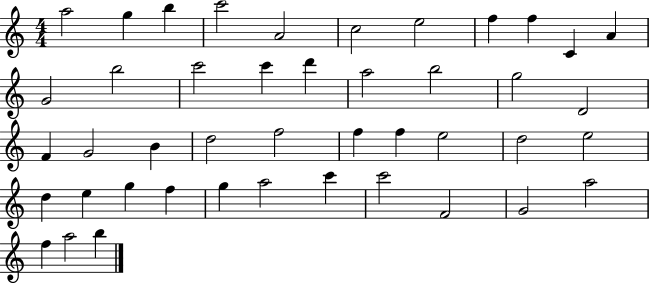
A5/h G5/q B5/q C6/h A4/h C5/h E5/h F5/q F5/q C4/q A4/q G4/h B5/h C6/h C6/q D6/q A5/h B5/h G5/h D4/h F4/q G4/h B4/q D5/h F5/h F5/q F5/q E5/h D5/h E5/h D5/q E5/q G5/q F5/q G5/q A5/h C6/q C6/h F4/h G4/h A5/h F5/q A5/h B5/q